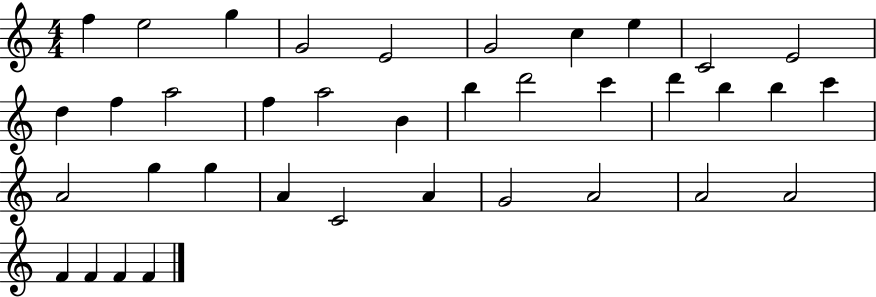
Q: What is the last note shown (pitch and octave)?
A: F4